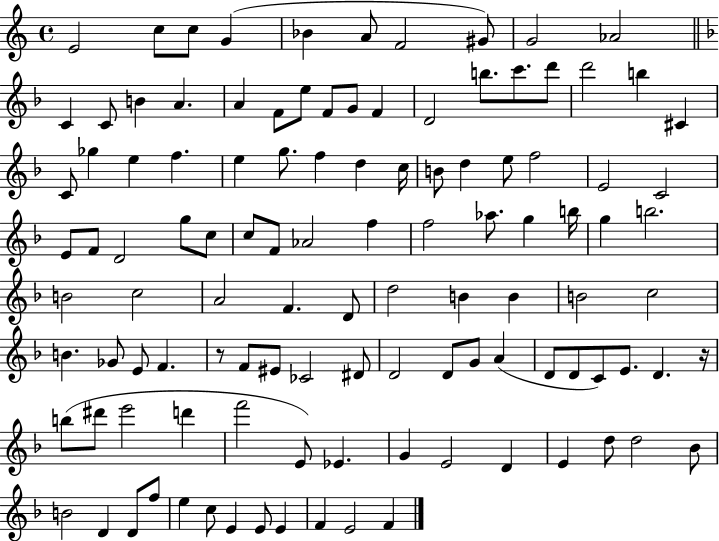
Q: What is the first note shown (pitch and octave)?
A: E4